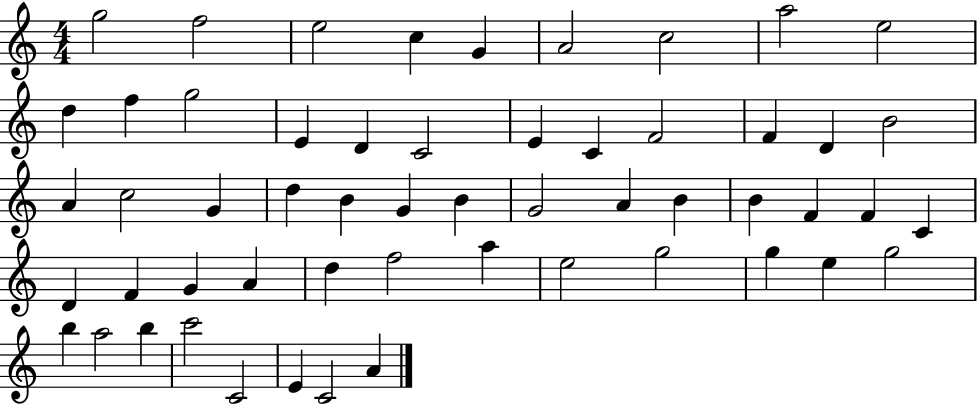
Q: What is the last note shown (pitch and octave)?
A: A4